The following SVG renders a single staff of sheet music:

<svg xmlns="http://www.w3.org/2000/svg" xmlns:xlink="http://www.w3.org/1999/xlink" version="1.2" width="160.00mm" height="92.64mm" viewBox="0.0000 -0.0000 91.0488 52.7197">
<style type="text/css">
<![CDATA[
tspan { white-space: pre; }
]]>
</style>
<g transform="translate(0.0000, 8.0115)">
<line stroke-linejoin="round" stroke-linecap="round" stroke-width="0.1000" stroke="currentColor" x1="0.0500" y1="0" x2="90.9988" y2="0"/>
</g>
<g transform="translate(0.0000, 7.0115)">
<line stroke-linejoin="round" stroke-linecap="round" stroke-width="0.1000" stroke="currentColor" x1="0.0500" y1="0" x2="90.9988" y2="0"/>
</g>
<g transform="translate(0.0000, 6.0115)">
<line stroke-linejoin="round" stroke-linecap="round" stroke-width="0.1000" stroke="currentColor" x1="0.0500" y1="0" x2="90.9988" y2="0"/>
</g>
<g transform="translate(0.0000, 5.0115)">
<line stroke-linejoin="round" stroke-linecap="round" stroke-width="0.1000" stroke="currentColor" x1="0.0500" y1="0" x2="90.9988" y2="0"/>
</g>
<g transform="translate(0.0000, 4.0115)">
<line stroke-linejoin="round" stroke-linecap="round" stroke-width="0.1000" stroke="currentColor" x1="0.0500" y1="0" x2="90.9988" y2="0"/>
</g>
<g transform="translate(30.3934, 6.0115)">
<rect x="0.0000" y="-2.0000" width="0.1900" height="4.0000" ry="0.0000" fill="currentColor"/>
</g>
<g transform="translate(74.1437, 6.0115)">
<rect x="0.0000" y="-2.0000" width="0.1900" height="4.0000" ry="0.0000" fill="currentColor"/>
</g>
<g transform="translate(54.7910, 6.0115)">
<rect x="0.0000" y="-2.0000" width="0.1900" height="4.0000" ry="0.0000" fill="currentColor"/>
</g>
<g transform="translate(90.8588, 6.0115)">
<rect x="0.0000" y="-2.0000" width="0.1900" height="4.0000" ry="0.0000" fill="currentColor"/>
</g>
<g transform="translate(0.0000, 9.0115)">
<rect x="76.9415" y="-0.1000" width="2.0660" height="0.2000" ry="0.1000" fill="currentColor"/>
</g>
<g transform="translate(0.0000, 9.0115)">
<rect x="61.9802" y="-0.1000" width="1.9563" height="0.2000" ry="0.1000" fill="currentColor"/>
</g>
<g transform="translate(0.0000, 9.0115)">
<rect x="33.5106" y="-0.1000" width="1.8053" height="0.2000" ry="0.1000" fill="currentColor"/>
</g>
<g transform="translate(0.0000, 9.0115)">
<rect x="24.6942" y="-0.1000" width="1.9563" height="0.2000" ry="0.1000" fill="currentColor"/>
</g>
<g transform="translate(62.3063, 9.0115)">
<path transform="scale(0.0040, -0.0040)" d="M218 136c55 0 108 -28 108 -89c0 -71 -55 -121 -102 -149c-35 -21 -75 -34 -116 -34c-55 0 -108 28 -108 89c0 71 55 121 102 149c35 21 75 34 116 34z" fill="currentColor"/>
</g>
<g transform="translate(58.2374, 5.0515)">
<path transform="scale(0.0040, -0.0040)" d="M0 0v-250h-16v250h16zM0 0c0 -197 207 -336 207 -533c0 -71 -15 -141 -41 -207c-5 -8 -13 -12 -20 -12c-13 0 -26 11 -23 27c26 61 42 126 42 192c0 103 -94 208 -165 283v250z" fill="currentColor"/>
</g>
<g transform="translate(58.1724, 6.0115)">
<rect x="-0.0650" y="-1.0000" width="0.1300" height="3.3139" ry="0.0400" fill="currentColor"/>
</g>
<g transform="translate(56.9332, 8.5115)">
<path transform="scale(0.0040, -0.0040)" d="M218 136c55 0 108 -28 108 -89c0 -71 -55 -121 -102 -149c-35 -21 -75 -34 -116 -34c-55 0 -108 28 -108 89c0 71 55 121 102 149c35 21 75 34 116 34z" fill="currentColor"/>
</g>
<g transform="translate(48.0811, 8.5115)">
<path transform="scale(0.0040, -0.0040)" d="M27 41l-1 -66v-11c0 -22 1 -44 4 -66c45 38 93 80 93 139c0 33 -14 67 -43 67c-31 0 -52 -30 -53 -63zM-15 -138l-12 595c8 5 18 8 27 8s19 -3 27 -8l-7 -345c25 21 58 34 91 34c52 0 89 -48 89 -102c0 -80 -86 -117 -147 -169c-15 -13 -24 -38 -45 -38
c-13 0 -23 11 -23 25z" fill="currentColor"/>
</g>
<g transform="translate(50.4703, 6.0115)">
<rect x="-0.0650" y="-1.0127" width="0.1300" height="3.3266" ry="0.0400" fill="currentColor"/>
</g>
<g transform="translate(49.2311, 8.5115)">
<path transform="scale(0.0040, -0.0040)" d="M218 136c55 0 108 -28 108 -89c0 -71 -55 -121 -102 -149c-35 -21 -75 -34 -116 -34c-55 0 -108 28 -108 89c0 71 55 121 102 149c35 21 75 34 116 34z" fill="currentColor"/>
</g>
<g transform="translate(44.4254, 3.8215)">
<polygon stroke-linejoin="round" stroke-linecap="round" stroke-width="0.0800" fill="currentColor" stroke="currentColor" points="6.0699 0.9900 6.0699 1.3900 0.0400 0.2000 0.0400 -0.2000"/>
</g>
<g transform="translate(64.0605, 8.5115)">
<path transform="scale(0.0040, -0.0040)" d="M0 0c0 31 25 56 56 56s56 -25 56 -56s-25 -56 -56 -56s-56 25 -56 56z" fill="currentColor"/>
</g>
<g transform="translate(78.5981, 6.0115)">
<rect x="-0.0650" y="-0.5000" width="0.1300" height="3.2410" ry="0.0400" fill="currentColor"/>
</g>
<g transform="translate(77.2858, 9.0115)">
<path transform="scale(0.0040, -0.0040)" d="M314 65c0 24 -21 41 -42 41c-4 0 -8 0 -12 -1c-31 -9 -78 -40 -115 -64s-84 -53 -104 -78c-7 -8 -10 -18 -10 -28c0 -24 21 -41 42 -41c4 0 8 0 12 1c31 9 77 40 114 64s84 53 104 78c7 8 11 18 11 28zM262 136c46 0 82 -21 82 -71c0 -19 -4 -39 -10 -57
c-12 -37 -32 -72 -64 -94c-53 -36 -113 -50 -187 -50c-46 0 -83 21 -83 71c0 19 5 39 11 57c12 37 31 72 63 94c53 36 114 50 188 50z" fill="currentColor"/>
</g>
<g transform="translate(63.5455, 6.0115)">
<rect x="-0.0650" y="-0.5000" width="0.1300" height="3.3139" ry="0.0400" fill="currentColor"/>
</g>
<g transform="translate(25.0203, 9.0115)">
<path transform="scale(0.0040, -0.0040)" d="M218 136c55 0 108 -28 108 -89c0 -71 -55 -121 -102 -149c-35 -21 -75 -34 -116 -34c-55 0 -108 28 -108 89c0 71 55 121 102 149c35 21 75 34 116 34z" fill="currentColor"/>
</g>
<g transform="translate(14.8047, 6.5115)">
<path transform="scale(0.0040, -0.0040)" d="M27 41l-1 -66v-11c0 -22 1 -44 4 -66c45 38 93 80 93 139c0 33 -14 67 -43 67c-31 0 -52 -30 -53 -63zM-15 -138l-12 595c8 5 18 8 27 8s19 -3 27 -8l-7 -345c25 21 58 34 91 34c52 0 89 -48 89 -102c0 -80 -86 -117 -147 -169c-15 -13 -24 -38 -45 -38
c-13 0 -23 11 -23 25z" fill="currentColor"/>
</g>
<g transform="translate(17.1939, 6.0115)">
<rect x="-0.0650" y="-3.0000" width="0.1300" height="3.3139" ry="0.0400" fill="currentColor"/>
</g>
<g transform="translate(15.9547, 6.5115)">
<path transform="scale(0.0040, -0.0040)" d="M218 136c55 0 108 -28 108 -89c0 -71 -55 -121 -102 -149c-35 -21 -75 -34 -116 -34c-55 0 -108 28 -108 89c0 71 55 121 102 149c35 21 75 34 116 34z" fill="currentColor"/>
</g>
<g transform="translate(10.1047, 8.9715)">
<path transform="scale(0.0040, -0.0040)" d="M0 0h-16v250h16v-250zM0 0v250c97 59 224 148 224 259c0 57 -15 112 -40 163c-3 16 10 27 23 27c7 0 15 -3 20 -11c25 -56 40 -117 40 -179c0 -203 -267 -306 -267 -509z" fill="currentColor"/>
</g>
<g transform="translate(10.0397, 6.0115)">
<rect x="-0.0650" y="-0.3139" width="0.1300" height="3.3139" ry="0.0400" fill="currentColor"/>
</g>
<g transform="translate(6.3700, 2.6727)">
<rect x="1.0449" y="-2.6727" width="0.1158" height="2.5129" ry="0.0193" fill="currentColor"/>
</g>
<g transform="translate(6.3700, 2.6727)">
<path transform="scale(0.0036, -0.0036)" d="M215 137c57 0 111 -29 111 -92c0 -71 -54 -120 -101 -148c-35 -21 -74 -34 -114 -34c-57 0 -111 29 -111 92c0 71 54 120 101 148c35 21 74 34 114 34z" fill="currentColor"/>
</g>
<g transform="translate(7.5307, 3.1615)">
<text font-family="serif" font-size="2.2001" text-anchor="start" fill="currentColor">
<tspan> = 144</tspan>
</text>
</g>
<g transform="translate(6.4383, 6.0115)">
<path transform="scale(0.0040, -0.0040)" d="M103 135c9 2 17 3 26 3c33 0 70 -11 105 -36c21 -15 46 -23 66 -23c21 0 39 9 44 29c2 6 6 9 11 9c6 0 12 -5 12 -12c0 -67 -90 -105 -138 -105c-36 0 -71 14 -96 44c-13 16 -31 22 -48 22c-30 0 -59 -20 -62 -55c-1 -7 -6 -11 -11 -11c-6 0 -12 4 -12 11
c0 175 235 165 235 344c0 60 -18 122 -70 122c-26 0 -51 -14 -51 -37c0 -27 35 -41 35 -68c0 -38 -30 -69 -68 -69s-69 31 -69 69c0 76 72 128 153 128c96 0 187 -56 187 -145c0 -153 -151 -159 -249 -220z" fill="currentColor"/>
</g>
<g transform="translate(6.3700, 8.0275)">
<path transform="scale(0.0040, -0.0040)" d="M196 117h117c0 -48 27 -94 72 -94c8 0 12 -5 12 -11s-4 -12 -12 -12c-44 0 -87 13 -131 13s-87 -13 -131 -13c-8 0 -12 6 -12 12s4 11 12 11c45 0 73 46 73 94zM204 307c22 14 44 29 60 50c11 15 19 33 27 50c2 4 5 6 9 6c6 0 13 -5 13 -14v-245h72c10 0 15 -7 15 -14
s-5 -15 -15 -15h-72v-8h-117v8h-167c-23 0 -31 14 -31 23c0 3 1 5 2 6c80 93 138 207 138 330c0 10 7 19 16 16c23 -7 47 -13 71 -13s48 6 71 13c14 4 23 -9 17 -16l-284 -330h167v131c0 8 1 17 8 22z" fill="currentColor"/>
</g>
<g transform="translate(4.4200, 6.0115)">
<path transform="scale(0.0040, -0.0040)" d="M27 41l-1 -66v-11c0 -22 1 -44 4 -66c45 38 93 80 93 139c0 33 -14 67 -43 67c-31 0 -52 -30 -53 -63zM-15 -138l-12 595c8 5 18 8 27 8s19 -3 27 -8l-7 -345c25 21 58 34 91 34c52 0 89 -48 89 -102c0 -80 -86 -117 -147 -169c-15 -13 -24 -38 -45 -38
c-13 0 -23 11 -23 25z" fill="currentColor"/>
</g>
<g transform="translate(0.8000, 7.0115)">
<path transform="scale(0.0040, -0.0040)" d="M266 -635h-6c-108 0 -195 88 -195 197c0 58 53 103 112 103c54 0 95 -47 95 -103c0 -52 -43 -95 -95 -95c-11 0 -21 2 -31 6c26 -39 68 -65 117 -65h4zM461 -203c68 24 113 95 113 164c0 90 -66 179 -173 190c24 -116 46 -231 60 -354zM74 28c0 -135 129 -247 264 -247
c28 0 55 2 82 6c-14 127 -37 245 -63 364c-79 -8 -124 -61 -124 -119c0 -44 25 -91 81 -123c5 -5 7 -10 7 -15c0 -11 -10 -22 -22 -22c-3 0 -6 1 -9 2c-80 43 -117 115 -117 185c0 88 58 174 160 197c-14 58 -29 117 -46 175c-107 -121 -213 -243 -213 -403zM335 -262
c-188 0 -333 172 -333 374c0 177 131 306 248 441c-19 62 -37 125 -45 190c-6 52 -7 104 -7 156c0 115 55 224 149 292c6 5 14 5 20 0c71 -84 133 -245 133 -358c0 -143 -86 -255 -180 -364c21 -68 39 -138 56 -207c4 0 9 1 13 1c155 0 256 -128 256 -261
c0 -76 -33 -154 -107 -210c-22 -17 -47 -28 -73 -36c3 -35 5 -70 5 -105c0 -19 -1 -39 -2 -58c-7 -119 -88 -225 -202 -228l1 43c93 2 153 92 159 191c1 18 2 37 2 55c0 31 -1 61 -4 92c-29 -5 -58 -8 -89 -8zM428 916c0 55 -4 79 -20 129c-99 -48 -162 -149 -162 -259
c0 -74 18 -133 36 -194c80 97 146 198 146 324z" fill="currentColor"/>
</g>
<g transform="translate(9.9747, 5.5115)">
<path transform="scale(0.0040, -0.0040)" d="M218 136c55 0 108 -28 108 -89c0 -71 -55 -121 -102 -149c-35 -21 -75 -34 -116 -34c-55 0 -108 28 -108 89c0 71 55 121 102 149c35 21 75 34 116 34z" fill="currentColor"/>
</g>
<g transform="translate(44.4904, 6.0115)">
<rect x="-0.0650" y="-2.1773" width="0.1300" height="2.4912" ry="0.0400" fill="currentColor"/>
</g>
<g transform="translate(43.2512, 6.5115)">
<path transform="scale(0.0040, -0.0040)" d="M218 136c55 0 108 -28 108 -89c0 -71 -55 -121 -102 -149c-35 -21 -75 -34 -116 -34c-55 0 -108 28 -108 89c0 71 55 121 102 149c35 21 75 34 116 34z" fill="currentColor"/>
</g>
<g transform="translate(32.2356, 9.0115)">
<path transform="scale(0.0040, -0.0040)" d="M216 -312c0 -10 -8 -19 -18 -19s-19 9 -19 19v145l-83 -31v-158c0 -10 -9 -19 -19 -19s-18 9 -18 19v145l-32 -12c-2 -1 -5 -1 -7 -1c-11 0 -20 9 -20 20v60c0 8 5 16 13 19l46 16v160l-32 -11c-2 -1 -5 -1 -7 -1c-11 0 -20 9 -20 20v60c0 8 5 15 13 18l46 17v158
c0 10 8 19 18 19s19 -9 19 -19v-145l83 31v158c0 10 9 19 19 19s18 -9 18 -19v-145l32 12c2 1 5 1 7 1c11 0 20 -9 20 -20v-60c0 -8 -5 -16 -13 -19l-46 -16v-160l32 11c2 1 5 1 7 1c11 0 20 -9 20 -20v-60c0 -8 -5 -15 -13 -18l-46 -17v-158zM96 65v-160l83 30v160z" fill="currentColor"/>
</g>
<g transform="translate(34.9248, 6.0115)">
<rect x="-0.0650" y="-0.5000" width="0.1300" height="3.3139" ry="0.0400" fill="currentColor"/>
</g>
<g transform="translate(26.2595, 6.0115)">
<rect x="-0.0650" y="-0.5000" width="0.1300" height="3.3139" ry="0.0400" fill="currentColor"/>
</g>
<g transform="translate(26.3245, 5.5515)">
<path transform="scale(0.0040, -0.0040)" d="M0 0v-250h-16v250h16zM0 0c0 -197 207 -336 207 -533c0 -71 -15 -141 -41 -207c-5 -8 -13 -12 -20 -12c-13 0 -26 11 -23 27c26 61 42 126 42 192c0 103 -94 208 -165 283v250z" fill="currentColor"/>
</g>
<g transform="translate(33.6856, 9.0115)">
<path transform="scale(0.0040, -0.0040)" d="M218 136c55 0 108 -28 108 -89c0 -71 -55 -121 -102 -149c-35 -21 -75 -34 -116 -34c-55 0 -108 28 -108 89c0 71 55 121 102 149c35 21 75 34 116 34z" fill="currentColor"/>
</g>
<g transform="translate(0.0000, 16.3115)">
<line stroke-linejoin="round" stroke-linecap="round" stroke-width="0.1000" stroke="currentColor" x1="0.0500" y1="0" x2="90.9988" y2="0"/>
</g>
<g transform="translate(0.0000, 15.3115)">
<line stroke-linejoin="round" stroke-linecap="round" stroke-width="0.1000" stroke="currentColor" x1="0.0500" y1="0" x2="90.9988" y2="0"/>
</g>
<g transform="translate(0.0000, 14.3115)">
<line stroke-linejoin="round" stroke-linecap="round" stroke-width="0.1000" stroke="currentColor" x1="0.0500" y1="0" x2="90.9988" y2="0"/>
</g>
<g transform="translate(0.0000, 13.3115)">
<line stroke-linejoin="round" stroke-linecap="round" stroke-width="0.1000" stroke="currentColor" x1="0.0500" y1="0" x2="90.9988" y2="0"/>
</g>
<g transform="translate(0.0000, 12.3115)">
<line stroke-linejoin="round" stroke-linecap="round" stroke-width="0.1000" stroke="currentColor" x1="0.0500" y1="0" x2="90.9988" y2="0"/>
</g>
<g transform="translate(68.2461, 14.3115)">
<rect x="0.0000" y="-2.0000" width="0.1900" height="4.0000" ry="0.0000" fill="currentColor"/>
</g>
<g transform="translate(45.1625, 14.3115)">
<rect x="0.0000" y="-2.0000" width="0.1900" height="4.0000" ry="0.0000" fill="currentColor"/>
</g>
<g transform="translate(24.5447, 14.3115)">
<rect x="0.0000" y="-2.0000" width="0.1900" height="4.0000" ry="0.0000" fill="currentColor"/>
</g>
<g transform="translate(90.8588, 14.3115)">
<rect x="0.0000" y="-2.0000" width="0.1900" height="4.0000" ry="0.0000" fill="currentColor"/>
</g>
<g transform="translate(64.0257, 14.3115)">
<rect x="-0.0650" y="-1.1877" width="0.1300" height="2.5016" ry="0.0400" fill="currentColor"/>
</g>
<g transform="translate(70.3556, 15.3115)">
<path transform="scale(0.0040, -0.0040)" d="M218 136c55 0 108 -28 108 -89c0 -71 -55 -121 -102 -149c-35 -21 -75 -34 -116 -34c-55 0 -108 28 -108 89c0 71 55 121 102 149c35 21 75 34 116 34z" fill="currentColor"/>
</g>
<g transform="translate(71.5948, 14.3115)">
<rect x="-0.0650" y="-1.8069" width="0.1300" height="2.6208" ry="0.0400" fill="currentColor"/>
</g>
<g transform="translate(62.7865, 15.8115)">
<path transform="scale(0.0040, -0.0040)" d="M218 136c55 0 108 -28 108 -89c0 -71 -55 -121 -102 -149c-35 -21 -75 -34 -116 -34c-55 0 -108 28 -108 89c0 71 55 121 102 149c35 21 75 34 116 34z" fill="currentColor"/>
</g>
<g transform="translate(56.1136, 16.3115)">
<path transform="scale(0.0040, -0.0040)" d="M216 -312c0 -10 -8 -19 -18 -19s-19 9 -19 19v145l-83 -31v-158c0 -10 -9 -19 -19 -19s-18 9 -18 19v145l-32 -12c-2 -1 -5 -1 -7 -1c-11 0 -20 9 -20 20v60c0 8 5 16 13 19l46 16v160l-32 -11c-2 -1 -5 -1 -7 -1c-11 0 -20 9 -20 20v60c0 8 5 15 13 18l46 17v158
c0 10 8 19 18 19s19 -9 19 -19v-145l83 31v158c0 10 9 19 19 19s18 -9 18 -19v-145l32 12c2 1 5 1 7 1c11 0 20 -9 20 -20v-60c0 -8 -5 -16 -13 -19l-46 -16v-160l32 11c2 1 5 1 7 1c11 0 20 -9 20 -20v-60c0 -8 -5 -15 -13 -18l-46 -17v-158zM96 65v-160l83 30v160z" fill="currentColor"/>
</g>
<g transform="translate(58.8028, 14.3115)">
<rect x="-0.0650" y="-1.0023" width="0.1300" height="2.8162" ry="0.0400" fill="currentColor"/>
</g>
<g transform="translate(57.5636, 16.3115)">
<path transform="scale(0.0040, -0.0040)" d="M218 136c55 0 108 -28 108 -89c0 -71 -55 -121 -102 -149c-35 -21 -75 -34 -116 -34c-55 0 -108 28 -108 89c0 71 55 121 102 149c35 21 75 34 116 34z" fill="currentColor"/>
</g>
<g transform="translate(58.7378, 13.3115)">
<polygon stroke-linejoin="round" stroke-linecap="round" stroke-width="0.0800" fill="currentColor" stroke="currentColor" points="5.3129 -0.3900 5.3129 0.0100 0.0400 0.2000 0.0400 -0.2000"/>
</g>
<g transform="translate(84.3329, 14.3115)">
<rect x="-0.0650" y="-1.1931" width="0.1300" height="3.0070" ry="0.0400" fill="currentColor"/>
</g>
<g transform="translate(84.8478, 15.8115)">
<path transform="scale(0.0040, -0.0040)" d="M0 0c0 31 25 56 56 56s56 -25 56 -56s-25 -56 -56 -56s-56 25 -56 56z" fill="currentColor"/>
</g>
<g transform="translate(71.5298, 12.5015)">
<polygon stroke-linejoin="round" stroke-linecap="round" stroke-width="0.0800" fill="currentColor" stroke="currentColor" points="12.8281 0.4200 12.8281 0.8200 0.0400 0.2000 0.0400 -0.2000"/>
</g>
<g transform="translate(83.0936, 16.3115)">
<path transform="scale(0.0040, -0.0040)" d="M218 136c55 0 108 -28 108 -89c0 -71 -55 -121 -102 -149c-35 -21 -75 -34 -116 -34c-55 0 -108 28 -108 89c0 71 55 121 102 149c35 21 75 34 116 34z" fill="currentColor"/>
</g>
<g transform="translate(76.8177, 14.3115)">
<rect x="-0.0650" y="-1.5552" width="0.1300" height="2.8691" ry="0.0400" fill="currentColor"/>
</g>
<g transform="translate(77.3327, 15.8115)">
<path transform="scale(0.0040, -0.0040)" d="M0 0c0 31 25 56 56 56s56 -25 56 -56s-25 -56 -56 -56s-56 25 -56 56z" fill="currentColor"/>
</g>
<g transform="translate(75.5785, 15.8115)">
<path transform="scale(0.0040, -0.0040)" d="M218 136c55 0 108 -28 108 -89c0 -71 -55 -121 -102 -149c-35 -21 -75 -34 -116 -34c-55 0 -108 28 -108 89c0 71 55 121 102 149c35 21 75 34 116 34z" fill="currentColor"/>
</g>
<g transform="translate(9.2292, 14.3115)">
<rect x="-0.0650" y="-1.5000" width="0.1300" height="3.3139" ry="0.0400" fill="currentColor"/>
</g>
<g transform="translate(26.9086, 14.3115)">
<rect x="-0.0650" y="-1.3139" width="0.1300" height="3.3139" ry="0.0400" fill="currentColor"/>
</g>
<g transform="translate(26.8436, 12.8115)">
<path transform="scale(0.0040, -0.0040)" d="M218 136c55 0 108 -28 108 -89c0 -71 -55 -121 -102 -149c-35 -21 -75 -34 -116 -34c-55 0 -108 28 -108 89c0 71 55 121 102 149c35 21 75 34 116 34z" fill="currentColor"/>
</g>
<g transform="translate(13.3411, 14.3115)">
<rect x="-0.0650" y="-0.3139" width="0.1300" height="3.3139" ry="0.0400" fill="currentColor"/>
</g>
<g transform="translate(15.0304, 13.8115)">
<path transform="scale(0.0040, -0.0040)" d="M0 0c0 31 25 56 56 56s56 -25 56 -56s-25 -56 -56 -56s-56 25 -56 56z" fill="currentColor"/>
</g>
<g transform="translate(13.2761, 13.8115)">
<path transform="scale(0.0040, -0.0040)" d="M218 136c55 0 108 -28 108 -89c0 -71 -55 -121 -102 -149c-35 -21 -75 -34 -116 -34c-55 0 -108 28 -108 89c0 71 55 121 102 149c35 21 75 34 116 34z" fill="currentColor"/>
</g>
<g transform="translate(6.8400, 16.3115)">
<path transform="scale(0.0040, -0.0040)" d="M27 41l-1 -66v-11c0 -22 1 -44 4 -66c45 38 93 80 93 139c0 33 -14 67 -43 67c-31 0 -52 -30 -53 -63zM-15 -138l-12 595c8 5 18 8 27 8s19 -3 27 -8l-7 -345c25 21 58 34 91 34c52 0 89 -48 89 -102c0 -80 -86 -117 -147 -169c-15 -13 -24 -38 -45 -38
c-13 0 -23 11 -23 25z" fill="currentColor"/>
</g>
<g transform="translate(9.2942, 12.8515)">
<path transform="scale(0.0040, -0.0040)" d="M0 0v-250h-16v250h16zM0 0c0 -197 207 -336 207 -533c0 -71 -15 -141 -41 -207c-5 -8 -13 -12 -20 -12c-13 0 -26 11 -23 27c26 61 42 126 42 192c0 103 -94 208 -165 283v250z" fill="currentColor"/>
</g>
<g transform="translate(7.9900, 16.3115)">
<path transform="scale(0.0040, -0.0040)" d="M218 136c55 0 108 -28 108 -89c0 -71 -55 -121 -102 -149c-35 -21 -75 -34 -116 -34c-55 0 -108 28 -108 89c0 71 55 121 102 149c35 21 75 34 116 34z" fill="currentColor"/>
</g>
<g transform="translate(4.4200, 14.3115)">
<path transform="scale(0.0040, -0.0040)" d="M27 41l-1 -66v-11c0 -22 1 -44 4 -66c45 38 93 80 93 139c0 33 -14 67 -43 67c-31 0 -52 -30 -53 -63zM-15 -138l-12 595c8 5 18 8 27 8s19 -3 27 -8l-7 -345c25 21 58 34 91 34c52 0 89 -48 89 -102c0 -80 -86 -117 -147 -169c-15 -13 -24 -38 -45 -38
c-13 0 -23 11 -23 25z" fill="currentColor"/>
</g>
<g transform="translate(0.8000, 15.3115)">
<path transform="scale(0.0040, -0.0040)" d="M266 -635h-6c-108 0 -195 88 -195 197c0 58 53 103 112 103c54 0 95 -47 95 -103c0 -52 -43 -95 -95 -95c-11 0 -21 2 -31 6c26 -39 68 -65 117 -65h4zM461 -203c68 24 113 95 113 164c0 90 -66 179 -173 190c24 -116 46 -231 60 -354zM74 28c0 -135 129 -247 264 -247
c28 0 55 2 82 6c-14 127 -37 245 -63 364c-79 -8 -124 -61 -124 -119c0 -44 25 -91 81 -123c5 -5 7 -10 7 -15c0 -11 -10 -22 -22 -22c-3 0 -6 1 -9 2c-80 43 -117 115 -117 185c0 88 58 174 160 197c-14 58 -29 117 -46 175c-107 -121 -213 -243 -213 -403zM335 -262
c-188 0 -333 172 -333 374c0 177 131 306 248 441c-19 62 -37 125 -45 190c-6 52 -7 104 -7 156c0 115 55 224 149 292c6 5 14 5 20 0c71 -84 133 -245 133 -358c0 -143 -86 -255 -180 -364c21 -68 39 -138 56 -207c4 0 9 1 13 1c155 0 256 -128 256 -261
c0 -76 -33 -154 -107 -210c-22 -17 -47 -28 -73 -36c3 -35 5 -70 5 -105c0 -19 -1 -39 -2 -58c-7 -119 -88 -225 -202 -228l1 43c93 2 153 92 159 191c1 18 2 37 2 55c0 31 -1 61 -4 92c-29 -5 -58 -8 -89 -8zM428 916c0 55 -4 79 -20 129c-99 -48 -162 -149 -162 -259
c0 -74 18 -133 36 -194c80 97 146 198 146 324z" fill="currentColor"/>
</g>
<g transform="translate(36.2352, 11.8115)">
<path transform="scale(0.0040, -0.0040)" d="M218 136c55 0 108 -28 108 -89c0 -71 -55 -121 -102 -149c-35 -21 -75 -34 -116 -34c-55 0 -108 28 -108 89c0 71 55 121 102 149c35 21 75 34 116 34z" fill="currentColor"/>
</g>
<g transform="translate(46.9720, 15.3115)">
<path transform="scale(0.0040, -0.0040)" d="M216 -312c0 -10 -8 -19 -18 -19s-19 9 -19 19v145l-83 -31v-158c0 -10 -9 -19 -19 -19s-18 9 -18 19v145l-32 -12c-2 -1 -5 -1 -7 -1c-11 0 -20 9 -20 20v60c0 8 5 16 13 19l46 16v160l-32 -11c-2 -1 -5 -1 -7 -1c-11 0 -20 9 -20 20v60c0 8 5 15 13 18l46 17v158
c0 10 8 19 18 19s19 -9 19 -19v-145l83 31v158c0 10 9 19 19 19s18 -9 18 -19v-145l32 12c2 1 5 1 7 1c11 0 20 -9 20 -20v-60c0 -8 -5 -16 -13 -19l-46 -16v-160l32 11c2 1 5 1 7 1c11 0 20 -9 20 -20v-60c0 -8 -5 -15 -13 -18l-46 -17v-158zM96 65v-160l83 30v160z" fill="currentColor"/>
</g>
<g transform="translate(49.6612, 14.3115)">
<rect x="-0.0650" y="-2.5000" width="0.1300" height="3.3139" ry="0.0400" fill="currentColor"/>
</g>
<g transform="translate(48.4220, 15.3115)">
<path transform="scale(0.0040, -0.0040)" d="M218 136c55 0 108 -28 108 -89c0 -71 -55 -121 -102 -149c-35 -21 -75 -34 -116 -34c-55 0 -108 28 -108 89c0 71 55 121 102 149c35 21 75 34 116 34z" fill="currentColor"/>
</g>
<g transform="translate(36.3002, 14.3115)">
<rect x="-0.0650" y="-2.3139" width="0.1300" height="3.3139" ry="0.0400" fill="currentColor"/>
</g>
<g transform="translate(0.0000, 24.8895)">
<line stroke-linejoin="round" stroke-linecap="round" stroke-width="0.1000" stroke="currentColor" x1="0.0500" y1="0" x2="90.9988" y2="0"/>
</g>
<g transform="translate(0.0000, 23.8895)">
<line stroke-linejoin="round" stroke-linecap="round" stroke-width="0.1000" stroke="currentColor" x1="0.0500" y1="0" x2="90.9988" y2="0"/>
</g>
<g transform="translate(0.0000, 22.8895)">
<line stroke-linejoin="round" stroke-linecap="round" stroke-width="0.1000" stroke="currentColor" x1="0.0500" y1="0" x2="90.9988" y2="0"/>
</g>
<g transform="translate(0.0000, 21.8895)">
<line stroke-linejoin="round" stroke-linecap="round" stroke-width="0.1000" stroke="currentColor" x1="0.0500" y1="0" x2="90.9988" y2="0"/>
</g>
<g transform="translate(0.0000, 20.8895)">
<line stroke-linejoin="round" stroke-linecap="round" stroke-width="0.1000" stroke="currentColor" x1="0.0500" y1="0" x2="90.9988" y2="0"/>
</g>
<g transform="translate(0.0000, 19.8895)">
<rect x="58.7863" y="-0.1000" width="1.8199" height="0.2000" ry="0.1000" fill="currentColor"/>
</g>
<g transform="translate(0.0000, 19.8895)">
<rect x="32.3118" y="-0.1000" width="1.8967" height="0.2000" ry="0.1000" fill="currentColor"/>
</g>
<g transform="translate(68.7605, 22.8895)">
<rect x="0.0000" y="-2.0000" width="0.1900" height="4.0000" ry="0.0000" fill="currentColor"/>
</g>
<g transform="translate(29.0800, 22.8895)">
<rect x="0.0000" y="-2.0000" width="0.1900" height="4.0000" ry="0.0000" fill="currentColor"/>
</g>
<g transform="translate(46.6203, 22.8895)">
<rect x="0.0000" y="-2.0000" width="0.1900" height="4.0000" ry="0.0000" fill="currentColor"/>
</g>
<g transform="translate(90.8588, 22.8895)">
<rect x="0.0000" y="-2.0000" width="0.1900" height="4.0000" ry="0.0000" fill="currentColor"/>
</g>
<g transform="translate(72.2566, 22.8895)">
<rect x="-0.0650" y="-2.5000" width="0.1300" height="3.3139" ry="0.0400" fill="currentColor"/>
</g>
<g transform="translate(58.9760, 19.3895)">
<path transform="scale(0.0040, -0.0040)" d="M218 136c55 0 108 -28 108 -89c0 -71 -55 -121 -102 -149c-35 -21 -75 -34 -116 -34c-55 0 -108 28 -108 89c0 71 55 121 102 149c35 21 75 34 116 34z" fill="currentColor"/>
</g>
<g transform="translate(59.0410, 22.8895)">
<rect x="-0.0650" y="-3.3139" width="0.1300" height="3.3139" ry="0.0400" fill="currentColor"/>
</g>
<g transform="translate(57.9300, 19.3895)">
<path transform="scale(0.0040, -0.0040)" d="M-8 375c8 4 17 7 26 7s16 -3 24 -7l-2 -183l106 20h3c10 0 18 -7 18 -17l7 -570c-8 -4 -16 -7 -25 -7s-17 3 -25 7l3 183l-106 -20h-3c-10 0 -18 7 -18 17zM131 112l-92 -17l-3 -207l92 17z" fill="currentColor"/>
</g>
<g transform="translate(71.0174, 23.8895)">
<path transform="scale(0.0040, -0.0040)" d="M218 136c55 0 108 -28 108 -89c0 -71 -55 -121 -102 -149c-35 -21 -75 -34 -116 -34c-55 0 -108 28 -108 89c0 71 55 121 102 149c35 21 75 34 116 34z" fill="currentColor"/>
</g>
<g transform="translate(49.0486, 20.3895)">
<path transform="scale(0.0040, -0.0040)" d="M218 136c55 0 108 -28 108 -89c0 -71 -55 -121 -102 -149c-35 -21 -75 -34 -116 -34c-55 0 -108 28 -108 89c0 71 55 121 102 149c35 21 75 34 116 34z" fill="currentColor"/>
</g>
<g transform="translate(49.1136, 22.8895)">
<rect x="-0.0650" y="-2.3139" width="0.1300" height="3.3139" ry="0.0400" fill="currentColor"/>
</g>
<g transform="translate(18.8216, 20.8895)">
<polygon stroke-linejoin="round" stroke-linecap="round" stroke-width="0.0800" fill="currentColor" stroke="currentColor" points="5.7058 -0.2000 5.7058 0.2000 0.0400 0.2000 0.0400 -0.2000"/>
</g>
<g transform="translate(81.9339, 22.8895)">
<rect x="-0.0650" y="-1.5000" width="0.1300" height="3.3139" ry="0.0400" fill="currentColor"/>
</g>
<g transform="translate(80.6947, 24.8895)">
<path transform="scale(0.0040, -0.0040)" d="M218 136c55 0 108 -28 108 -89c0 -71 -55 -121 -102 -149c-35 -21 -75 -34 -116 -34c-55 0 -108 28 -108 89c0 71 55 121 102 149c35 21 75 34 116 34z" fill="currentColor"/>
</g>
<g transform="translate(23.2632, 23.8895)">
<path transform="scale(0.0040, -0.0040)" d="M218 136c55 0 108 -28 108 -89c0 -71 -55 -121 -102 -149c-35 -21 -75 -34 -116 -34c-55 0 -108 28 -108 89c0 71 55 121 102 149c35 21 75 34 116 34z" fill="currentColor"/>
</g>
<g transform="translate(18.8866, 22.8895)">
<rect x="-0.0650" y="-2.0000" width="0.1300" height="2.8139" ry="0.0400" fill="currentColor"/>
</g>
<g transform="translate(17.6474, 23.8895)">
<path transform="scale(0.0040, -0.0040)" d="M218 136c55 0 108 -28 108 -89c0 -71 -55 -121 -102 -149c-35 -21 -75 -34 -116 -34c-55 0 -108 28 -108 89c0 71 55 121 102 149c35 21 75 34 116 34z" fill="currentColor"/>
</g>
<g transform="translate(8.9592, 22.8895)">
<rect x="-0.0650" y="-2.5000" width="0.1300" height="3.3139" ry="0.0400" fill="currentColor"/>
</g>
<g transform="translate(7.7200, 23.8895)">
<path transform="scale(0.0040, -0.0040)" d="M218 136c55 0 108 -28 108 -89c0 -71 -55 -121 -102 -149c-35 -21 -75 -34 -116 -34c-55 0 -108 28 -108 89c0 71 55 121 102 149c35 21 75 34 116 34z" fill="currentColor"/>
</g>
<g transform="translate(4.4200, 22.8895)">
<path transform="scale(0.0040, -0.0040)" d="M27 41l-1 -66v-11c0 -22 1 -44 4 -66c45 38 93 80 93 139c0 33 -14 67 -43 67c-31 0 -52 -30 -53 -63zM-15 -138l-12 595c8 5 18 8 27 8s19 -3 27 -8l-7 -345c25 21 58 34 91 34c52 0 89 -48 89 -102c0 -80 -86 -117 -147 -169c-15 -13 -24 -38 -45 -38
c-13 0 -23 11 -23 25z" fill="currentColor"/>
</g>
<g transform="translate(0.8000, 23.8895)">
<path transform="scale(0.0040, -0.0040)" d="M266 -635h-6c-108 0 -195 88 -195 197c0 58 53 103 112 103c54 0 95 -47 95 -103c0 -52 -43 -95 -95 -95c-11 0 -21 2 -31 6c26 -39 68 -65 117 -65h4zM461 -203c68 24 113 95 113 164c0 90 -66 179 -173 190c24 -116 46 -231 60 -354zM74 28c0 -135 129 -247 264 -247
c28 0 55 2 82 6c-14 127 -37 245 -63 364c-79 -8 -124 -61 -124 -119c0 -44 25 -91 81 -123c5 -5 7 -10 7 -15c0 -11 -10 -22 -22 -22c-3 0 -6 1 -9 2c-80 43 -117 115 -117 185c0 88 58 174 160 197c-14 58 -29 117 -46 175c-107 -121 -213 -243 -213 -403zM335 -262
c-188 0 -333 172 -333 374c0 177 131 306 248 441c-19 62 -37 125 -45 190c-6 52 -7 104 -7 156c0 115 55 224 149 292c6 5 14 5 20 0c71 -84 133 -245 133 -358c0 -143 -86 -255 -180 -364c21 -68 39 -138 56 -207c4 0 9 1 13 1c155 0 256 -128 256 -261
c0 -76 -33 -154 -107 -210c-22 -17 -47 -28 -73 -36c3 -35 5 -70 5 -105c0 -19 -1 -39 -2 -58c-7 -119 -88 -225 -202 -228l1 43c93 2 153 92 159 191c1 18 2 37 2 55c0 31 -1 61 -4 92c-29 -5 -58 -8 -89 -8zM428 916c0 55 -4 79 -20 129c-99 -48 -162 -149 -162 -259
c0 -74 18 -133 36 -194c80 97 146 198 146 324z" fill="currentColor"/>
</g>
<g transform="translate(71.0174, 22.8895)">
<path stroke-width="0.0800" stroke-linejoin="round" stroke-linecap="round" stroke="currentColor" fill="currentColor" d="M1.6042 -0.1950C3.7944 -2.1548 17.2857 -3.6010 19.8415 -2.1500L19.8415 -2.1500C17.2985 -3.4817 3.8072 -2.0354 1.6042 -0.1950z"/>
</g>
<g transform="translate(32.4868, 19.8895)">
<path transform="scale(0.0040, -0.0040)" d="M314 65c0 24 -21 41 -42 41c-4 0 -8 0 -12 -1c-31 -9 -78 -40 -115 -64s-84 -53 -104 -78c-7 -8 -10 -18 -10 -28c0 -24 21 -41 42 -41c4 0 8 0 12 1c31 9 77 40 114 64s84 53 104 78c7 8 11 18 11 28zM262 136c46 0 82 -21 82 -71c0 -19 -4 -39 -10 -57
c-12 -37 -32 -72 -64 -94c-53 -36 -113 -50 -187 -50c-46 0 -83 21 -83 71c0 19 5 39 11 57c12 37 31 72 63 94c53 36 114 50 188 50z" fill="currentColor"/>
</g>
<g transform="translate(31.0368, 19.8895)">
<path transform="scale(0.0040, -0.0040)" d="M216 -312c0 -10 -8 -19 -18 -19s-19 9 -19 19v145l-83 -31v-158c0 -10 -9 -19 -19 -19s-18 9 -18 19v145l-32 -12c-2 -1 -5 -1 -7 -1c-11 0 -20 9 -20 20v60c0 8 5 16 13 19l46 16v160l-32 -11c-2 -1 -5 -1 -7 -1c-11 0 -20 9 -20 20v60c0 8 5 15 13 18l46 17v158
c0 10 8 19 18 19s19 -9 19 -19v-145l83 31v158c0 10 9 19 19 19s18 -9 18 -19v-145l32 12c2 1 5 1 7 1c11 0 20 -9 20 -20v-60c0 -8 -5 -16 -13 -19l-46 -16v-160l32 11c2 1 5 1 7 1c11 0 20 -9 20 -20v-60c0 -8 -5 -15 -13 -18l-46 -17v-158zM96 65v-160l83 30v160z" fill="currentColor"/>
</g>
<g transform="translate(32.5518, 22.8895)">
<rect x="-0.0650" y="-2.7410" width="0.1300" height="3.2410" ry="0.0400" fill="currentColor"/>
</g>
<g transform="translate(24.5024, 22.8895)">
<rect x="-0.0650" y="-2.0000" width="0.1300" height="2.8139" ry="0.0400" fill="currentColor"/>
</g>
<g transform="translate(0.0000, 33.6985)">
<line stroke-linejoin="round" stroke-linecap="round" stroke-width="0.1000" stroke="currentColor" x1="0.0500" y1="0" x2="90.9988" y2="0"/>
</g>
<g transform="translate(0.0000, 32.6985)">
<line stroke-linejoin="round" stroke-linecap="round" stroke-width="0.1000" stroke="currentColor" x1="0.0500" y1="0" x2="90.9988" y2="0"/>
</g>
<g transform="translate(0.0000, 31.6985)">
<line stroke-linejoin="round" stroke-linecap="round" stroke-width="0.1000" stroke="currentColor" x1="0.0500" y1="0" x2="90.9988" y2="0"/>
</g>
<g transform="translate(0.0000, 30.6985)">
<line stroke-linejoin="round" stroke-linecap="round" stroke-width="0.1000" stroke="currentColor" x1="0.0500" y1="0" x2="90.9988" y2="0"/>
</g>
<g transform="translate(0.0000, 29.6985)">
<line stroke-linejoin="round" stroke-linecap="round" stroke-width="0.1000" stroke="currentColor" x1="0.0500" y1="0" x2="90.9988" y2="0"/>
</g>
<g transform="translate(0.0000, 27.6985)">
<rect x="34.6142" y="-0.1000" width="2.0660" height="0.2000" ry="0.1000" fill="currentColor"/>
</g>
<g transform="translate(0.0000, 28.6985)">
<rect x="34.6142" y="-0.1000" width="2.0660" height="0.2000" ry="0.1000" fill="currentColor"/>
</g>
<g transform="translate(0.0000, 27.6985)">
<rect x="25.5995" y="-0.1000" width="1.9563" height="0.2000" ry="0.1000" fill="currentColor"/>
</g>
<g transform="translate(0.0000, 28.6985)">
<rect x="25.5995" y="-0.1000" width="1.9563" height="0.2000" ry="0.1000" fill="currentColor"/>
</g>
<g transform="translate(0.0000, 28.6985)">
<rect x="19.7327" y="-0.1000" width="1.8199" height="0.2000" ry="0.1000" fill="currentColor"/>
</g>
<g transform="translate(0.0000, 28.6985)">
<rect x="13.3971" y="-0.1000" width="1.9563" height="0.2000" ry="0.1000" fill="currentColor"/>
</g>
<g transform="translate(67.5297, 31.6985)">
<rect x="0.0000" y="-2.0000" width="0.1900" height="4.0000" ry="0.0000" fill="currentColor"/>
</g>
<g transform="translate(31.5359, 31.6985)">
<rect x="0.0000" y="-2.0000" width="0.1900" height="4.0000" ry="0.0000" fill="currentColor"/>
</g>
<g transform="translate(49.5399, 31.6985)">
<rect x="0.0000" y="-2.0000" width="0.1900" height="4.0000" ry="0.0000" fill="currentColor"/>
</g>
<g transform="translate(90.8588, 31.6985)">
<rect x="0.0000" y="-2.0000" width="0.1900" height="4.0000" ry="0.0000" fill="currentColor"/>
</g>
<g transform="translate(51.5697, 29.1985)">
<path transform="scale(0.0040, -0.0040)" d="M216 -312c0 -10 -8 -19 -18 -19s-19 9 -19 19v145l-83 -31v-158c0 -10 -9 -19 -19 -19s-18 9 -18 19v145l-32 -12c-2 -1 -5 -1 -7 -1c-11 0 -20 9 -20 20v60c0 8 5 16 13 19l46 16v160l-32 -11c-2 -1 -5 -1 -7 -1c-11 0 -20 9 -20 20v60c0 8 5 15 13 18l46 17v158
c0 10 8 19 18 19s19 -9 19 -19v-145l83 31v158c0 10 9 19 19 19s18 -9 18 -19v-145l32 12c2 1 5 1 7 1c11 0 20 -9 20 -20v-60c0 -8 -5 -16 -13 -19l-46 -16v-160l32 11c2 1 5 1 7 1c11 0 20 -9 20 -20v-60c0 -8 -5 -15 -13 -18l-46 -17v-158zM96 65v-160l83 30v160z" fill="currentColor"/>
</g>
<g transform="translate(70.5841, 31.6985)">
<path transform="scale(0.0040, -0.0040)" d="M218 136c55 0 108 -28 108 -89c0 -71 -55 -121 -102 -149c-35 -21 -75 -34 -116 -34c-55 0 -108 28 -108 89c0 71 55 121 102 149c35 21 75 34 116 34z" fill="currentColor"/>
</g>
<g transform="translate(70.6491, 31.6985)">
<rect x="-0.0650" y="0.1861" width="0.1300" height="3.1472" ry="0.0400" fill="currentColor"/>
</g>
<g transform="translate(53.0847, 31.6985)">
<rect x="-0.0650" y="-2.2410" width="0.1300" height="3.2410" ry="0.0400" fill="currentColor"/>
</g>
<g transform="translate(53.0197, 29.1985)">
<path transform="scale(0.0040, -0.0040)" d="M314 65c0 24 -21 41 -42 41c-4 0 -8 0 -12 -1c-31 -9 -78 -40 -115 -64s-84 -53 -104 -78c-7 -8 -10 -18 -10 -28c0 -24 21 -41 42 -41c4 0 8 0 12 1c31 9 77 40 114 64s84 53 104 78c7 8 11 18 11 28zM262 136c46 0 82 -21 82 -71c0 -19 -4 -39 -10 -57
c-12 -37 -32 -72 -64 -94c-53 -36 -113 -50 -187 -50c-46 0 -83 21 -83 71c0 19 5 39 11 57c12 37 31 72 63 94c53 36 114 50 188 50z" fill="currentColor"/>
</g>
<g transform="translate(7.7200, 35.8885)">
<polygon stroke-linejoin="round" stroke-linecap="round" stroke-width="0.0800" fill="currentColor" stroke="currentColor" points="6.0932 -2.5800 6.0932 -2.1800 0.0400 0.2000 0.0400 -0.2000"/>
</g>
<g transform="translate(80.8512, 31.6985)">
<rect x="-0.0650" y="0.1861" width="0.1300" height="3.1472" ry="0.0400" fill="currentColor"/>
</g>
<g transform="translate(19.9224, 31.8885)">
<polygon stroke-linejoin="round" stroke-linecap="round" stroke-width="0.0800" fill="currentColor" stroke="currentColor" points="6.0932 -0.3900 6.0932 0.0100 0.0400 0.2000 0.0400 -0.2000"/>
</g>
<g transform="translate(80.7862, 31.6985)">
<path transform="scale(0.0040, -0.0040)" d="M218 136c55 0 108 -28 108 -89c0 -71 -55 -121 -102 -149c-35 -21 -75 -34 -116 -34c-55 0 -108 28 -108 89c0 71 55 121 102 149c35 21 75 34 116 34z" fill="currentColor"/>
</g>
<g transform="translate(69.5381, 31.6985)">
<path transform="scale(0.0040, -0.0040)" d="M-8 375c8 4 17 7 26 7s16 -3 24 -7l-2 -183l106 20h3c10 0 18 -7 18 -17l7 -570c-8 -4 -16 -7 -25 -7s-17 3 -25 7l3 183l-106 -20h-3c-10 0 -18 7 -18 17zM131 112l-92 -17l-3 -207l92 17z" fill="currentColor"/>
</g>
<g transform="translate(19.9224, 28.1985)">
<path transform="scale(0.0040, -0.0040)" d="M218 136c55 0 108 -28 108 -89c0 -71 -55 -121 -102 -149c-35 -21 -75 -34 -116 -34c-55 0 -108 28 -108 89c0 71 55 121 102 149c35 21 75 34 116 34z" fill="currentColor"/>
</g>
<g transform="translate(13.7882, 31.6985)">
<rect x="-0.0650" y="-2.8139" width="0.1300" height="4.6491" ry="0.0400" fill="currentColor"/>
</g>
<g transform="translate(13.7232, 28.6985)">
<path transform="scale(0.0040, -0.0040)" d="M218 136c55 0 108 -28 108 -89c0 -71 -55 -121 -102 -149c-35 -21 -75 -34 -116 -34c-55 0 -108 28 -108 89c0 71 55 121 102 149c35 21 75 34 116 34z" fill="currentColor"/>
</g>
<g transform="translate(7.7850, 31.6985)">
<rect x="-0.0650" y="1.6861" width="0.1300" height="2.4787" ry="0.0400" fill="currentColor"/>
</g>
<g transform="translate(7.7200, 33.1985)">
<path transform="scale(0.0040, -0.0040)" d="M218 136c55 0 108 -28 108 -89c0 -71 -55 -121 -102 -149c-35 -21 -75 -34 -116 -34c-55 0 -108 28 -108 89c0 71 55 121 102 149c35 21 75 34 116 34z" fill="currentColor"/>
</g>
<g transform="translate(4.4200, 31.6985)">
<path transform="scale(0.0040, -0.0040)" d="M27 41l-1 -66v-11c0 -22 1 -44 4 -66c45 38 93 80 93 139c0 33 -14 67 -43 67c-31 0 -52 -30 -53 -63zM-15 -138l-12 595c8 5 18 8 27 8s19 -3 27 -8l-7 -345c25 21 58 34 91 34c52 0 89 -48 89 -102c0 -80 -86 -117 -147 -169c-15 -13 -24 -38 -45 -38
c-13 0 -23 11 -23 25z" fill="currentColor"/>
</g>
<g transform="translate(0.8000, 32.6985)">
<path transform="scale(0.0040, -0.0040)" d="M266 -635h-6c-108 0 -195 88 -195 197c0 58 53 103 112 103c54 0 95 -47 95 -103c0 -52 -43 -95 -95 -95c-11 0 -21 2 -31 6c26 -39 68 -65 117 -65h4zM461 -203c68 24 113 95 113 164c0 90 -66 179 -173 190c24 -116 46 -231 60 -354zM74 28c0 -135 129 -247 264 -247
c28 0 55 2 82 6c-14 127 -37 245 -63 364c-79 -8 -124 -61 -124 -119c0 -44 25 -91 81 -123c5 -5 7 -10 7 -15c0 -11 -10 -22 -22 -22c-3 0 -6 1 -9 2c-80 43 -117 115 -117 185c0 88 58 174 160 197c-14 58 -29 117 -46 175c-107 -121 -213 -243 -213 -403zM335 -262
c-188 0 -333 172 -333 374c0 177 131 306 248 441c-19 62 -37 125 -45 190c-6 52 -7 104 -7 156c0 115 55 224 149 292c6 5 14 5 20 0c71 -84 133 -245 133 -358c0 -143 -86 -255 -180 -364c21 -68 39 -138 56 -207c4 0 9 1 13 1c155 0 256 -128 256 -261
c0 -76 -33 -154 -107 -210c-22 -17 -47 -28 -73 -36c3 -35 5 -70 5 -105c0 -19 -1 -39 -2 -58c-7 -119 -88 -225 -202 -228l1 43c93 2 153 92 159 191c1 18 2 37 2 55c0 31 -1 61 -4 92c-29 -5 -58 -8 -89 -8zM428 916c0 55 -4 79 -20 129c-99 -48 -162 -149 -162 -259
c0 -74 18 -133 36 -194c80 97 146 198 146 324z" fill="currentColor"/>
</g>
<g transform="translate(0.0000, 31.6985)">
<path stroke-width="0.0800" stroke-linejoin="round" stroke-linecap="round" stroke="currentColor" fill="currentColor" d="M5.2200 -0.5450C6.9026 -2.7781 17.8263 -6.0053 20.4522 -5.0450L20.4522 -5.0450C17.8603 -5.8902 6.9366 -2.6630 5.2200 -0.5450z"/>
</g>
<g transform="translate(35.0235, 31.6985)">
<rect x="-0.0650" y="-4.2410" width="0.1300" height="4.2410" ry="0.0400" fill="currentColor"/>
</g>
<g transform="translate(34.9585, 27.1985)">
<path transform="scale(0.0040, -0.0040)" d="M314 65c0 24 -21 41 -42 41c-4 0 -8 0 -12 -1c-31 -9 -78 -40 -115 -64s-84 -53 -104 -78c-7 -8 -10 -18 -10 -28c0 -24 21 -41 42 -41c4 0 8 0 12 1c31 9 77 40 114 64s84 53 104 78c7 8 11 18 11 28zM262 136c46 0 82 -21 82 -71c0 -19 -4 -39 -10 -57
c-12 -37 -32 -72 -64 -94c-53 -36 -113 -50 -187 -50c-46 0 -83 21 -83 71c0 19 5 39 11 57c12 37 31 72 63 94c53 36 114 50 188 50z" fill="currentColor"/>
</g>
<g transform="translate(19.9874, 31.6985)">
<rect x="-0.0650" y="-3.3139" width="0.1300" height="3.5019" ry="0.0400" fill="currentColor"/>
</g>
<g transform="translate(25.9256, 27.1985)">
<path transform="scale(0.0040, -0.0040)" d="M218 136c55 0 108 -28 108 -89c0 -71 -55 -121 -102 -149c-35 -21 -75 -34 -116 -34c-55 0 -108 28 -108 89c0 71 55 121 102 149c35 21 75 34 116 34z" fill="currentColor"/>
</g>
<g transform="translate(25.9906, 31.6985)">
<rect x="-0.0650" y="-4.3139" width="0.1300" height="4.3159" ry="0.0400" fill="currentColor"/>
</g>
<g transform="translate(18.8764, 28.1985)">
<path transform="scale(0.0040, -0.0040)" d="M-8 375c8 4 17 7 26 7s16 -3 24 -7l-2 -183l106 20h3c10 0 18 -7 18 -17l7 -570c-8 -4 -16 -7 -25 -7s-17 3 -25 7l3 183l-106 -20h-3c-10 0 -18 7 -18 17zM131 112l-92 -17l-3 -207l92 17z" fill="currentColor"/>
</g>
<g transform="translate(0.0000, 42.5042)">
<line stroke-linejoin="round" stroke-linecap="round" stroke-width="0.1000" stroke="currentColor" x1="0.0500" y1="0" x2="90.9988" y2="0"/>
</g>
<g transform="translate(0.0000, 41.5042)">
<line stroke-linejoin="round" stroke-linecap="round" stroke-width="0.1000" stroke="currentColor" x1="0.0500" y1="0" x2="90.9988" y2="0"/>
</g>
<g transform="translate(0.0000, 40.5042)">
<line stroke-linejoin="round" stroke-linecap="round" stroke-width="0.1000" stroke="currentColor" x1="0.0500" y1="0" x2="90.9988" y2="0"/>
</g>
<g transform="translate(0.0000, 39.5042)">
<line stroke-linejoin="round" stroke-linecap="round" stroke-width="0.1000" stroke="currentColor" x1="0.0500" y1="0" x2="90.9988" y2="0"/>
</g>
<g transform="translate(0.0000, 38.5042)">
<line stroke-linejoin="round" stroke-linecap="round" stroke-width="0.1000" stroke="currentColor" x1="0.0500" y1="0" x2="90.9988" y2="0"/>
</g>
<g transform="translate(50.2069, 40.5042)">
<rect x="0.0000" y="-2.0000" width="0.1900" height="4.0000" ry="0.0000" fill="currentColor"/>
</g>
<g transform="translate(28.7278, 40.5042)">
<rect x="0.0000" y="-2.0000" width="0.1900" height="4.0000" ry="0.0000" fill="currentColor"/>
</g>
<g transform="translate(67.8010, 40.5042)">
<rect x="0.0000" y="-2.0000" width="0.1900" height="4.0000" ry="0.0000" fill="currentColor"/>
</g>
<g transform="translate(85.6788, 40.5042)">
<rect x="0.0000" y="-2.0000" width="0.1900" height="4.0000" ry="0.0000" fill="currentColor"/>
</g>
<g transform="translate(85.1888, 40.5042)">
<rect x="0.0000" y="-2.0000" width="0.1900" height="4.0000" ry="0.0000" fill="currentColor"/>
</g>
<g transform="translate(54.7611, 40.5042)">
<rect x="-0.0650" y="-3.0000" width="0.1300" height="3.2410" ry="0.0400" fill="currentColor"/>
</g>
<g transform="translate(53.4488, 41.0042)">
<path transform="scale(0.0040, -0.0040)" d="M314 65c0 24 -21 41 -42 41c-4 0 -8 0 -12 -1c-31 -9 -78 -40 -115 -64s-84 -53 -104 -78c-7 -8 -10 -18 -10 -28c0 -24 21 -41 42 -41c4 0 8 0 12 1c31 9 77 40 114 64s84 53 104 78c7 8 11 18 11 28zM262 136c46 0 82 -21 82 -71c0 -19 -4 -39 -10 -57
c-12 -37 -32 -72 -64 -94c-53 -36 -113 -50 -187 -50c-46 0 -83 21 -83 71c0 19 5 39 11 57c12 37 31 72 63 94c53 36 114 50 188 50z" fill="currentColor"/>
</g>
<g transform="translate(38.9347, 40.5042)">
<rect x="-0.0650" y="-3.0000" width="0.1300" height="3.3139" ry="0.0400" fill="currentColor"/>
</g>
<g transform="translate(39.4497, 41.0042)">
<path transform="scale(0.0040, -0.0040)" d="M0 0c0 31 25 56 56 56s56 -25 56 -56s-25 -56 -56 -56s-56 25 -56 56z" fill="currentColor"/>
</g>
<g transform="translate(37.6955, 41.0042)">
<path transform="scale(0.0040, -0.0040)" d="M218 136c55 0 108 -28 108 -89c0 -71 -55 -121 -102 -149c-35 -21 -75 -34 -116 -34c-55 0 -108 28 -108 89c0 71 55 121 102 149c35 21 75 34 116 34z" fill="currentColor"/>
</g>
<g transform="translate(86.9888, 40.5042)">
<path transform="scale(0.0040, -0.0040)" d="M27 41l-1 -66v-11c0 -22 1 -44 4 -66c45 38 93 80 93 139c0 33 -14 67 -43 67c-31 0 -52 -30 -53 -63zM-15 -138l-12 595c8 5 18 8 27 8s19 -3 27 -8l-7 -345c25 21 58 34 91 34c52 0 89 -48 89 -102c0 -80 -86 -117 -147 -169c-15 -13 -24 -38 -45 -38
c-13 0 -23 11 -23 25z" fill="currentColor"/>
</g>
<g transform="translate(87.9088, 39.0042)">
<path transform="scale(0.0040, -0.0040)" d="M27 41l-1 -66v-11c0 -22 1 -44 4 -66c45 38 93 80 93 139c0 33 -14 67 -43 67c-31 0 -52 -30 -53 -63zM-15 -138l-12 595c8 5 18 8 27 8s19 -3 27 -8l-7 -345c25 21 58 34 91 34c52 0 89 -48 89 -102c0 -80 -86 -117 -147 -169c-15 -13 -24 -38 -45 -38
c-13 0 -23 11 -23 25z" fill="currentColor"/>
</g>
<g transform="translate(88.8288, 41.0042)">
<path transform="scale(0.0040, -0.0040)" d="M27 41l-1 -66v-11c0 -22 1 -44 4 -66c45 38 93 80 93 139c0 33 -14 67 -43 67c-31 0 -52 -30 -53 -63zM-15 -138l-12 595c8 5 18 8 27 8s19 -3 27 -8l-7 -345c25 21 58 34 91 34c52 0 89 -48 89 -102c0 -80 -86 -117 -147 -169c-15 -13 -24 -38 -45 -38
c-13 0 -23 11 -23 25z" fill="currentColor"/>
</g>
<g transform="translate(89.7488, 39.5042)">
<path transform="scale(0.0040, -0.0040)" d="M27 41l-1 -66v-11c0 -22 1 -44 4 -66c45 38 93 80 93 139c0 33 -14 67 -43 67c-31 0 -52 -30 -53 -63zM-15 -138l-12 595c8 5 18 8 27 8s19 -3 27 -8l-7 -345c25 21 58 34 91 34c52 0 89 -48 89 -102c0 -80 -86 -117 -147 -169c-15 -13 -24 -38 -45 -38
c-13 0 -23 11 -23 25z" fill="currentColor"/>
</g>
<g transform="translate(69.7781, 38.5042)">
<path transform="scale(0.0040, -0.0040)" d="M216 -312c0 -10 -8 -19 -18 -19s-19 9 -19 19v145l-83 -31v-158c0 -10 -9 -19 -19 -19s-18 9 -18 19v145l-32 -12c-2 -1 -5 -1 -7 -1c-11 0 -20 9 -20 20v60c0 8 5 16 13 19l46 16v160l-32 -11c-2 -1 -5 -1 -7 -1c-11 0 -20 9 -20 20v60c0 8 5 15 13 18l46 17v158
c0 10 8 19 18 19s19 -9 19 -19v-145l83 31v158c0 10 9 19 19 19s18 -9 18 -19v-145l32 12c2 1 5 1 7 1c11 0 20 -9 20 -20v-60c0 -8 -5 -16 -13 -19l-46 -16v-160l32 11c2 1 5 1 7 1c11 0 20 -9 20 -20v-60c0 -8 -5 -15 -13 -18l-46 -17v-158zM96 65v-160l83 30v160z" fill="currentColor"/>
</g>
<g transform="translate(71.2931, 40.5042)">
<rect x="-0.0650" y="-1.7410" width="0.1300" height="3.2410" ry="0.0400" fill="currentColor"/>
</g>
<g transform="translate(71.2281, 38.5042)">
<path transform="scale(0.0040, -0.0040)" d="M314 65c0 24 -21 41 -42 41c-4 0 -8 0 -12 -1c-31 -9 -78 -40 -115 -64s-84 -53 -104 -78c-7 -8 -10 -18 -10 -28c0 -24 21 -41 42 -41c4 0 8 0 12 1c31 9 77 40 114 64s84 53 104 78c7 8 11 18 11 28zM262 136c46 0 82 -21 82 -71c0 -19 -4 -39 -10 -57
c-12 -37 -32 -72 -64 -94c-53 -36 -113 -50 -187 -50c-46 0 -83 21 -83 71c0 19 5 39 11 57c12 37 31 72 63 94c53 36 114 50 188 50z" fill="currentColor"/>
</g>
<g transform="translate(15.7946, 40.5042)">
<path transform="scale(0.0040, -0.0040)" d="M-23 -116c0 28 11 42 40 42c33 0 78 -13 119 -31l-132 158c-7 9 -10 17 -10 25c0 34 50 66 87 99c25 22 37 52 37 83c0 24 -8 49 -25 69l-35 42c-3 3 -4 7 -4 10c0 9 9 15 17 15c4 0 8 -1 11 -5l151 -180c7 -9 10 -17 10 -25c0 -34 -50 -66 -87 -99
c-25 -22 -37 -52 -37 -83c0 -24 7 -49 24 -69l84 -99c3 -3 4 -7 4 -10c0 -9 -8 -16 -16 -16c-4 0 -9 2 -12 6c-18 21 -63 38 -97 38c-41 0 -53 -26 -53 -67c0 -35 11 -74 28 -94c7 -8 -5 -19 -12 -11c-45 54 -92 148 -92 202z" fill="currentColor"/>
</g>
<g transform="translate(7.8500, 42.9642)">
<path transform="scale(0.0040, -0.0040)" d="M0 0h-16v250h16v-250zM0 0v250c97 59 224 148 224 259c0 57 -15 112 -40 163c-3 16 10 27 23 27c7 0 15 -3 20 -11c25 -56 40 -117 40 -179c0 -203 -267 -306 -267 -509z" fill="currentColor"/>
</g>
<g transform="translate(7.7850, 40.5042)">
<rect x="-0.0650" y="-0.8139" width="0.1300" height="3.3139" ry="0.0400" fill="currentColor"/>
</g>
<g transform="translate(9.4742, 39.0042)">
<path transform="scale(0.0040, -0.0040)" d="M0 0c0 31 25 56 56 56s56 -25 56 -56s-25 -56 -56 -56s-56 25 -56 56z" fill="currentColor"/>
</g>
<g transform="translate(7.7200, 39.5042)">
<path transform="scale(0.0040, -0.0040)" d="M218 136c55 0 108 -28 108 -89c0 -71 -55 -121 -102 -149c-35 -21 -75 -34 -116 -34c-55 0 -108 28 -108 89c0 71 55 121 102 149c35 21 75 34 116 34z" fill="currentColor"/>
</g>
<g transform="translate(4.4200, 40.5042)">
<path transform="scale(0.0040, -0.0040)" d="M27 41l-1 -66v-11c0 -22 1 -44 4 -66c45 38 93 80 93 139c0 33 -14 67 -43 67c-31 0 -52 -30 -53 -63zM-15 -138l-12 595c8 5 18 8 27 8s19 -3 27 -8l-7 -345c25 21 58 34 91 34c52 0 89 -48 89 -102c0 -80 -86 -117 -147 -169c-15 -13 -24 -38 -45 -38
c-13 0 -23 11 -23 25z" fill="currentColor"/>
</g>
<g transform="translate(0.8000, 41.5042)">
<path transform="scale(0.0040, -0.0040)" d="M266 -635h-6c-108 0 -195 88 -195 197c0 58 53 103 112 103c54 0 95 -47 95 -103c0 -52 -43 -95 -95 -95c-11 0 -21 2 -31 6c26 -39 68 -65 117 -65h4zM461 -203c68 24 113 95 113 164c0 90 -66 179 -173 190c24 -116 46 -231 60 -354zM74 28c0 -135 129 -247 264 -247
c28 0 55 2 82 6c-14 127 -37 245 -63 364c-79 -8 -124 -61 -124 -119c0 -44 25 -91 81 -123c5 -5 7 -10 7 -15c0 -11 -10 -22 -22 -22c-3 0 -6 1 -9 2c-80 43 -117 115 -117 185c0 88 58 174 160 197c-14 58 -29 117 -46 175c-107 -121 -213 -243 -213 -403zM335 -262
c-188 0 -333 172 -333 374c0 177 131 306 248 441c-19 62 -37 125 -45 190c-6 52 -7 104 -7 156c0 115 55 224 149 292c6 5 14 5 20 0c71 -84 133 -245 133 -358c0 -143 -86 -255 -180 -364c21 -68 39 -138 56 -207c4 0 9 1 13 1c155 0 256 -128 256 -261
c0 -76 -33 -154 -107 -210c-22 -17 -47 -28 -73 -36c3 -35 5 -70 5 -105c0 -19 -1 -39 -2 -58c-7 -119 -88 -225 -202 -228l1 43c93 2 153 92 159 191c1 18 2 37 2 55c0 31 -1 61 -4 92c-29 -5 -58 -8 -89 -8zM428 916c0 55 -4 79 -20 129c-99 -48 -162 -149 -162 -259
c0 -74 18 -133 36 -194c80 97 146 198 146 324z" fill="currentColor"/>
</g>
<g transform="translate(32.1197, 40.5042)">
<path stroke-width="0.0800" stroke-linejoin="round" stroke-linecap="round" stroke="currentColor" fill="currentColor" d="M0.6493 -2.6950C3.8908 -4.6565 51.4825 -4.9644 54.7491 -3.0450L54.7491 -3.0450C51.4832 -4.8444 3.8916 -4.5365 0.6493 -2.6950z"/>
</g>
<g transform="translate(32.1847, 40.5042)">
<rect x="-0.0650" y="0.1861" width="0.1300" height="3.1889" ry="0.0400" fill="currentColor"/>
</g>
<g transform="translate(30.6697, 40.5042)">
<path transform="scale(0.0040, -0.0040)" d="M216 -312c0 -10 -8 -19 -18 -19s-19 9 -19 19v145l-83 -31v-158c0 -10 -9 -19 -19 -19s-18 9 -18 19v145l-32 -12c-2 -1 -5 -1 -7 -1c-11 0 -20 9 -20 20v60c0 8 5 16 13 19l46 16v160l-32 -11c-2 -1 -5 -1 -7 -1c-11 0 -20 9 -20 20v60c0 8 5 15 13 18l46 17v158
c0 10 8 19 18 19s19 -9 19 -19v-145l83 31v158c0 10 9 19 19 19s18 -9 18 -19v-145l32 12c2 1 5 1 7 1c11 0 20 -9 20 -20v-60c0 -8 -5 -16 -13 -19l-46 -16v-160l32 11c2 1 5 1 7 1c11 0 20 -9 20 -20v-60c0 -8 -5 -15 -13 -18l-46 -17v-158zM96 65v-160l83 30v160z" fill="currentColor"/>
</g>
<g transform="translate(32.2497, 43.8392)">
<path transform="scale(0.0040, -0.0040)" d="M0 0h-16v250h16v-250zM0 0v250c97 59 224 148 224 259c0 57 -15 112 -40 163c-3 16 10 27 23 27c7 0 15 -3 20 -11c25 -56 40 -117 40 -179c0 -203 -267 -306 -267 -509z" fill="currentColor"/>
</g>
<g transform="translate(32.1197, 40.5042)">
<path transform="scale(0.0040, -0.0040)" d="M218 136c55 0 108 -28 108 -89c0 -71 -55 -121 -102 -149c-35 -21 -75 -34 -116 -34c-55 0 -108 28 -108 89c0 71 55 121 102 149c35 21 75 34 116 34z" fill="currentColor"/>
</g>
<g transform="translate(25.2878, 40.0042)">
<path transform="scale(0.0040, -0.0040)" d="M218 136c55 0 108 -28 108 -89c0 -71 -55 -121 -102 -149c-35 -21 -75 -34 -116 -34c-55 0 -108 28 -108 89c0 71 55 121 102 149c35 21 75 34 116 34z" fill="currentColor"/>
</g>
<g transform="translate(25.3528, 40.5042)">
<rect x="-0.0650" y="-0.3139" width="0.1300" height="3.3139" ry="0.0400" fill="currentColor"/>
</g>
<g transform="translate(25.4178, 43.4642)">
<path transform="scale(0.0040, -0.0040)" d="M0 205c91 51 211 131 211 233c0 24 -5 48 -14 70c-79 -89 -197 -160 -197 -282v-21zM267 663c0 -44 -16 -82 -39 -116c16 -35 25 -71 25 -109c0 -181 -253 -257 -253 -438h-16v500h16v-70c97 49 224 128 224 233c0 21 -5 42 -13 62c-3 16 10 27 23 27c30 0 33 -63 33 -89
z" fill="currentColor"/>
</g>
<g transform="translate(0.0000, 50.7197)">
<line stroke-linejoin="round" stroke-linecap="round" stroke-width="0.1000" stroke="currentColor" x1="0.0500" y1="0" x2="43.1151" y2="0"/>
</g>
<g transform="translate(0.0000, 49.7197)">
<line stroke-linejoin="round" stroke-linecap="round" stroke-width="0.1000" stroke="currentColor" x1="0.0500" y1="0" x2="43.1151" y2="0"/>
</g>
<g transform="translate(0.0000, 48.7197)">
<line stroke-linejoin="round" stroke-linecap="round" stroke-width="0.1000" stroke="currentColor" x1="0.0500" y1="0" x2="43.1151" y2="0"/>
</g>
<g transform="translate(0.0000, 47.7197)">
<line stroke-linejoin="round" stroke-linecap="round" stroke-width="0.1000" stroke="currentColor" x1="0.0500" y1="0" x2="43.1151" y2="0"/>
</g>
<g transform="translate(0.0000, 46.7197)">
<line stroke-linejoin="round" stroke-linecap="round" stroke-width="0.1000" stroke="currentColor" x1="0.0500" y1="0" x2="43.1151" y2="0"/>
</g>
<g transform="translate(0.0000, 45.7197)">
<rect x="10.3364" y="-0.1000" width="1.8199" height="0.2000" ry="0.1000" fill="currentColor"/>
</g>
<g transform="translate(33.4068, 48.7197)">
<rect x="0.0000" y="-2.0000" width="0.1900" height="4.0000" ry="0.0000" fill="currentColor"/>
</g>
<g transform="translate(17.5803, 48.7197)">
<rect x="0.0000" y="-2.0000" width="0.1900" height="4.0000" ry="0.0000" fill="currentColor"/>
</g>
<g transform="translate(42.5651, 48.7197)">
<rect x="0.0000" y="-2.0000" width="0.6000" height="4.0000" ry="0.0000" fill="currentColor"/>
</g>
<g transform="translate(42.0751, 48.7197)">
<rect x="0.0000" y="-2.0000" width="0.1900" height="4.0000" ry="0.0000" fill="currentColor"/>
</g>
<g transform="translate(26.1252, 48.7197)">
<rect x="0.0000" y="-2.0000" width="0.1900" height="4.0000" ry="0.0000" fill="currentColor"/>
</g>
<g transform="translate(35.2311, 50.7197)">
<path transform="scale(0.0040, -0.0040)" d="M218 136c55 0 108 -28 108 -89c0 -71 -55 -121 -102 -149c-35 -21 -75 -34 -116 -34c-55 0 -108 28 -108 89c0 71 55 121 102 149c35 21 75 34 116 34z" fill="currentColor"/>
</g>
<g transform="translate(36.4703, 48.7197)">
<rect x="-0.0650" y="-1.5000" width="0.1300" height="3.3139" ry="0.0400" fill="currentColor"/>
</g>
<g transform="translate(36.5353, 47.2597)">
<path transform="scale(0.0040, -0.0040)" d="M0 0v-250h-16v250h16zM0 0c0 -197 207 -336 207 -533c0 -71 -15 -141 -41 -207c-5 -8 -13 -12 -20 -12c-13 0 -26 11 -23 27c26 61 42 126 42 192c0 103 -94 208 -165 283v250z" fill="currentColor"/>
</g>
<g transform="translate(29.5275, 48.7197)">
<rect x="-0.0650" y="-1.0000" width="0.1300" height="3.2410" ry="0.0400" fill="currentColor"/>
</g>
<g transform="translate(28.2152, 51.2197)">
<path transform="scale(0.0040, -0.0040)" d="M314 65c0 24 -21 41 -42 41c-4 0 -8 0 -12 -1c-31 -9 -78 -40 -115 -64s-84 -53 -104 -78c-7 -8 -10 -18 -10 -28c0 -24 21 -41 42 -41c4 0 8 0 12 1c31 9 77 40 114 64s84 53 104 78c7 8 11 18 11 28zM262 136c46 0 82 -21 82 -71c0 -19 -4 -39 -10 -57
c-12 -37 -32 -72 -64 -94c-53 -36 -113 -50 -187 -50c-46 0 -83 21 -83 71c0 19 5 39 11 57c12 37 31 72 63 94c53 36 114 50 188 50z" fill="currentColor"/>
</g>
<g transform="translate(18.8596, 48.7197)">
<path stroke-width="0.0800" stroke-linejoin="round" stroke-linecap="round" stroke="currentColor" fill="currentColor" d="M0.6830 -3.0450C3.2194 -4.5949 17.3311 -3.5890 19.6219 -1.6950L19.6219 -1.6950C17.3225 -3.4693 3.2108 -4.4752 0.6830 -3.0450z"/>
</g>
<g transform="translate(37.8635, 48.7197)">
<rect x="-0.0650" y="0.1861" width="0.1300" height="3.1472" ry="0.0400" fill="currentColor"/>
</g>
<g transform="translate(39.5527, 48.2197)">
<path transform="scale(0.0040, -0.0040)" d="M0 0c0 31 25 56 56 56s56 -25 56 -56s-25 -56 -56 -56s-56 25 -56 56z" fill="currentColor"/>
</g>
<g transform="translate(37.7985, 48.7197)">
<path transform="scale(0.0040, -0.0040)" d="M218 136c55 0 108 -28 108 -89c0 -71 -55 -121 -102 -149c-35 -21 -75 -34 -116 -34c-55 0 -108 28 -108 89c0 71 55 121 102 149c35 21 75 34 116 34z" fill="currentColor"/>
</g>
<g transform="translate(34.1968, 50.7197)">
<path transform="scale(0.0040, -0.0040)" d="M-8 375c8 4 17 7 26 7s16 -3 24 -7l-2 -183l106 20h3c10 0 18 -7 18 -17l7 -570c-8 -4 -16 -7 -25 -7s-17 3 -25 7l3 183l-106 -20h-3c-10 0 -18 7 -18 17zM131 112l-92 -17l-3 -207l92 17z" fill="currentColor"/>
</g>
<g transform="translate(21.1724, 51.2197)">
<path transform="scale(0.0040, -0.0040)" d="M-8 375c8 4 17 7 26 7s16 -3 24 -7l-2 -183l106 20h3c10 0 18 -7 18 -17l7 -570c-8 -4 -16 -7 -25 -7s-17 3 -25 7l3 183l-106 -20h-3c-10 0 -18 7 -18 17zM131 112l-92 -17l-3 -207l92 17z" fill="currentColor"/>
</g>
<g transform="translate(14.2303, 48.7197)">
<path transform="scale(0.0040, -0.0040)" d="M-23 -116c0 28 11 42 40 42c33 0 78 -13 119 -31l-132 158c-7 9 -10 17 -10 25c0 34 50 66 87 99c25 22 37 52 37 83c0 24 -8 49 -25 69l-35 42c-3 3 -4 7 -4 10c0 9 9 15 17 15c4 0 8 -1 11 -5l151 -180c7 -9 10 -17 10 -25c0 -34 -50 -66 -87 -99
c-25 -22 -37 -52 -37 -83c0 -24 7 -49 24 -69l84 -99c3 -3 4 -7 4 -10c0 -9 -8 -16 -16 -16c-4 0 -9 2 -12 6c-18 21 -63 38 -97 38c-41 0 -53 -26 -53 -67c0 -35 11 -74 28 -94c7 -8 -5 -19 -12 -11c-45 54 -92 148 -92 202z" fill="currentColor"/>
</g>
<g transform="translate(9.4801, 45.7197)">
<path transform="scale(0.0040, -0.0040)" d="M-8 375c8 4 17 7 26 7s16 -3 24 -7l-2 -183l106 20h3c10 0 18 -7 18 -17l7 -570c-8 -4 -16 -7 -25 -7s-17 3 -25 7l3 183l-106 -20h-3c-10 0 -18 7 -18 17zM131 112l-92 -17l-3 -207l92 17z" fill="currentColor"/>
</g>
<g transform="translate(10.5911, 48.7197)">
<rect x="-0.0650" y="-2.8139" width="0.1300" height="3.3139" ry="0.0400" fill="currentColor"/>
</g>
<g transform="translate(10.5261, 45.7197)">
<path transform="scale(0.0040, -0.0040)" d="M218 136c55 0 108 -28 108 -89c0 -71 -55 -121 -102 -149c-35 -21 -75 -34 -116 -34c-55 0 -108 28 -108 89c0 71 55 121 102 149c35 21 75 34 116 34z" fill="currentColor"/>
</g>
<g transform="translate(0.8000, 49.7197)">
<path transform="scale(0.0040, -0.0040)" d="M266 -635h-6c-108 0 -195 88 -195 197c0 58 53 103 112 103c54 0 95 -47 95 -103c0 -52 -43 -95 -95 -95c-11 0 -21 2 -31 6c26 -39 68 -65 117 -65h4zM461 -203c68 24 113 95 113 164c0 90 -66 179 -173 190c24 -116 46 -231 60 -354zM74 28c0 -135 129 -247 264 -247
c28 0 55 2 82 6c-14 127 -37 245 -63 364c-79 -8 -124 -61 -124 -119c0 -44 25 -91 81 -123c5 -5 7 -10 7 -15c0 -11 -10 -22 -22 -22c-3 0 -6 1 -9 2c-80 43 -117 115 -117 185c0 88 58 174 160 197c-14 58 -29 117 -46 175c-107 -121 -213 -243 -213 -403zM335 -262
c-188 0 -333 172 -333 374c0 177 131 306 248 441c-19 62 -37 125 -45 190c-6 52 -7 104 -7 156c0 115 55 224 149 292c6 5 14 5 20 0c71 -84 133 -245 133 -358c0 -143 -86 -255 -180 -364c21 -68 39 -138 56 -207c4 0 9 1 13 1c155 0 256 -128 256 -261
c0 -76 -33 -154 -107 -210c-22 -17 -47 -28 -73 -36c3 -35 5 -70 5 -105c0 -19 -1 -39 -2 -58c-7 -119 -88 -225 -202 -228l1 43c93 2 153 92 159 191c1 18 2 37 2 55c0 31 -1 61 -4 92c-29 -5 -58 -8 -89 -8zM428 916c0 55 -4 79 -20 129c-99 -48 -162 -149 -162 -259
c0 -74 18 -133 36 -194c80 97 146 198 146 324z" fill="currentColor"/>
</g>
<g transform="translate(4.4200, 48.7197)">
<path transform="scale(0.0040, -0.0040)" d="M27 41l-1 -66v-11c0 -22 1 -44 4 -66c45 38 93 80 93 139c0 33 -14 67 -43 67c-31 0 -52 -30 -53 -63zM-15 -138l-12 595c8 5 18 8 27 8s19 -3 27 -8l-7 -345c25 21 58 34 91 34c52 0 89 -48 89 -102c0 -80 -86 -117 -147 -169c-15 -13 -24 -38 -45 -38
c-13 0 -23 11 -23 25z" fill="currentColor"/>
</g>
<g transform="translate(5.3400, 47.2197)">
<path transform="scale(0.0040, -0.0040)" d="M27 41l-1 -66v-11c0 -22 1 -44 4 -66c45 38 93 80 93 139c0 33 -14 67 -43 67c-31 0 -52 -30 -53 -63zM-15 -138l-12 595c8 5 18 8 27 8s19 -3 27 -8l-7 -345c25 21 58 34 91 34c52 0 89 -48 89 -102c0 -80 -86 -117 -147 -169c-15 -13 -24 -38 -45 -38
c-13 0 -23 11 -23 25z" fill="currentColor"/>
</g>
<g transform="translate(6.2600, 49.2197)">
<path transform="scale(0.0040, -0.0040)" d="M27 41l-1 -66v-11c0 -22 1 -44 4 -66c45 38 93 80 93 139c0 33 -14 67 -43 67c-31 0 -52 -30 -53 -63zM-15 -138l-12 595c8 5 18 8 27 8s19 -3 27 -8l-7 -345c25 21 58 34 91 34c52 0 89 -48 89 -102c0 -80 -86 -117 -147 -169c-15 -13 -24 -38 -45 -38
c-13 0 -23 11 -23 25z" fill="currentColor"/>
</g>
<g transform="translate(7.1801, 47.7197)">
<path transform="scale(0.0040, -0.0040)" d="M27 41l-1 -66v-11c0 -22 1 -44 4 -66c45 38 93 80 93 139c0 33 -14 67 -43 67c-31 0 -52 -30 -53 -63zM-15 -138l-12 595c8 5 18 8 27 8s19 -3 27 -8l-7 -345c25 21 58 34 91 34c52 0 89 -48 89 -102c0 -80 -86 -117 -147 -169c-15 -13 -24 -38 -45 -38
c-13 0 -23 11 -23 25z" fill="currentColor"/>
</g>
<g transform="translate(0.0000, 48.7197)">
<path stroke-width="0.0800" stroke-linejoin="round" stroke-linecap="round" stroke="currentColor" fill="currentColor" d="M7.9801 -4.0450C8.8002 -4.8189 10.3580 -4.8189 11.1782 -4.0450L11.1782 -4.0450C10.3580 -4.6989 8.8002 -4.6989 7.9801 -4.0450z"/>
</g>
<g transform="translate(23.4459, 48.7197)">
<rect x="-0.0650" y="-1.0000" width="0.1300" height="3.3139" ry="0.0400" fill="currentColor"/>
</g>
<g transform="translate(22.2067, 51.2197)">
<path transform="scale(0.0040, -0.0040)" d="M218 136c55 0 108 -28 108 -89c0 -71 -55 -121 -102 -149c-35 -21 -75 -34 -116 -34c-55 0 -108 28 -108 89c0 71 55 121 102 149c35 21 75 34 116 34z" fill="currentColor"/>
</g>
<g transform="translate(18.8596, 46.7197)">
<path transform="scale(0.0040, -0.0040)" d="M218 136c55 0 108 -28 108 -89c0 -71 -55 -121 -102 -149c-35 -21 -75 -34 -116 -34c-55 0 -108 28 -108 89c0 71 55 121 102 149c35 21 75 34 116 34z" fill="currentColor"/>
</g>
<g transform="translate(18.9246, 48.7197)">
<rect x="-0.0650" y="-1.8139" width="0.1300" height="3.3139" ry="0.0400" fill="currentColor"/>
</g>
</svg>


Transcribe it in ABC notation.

X:1
T:
M:2/4
L:1/8
Q:1/4=144
K:F
c _A2 C | ^C2 A _D | D C3 | C4 |
_E c3 | e2 g2 | ^G2 ^E F | G F3/2 E3/2 |
G2 G G | ^a4 | g2 =b2 | (G2 E2 |
F a =b) d' | d'4 | ^g4 | =B2 =B2 |
d3/2 z2 c/2 | (^B A3 | A4 | ^f4 ||
K:Ab
=a2) z2 | (f2 =D2 | D4 | =E B3) |]